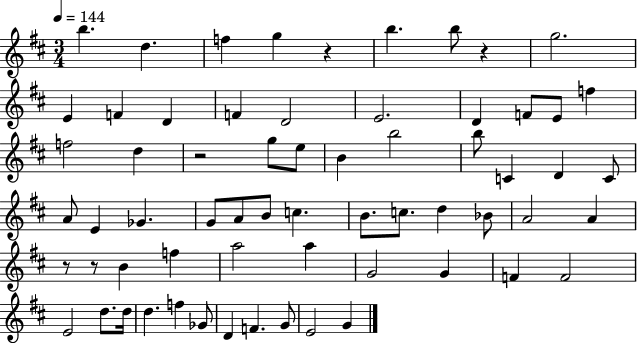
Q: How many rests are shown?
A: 5